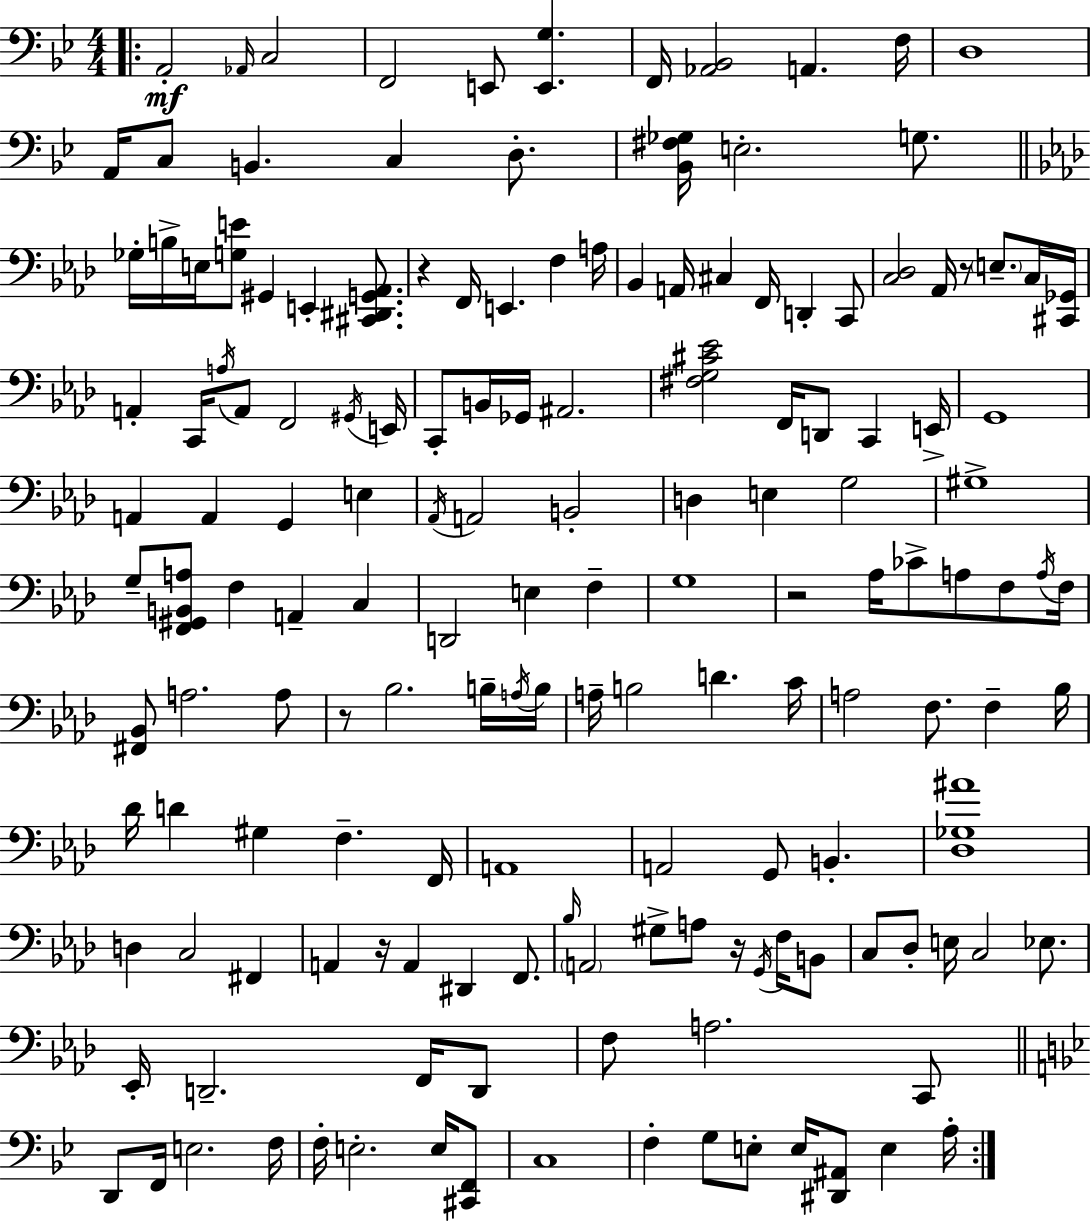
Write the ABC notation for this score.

X:1
T:
M:4/4
L:1/8
K:Bb clef=bass
|: !mf!.A,,4 {_A,,/2} C,4 | F,,4 =E,, [=E,,G,]3 | F,,/2 [_A,,B,,]4 =A,,3 F,/2 | D,8 |
A,,/2 C, =B,,3 C,2 .D,3/2 | [B,,^F,_G,]/2 .=E,6 =G,3/2 ||
K:Ab clef=bass
._G,/2 !accent!=B,/2 =E,/2 [=G,=E] ^G,,2 .=E,,2 [^C,,^D,,=G,,A,,]3/2 | z2 F,,/2 =E,,3 F,2 =A,/2 | B,,2 =A,,/2 ^C,2 F,,/2 .=D,,2 =C,, | [C,D,]4 A,,/2 z !tenuto!=E,3/2 C,/2 [^C,,_G,,]/2 |
.=A,,2 C,,/2 {/=A,/2} =A,, F,,4 {/^G,,/2} =E,,/2 | .C,, =B,,/2 _G,,/2 ^A,,6 | [^F,G,^CE]4 =F,,/2 =D,, =C,,2 !accent!=E,,/2 | G,,8 |
=A,,2 =A,,2 G,,2 =E,2 | {/A,,/2} =A,,4 .=B,,4 | =D,2 =E,2 G,4 | !accent!^G,8 |
!tenuto!G, [F,,^G,,=B,,=A,] F,2 !tenuto!=A,,2 C,2 | =D,,4 =E,2 !tenuto!F,2 | G,8 | z4 A,/2 !accent!_C =A, F, {/=A,/2} F,/2 |
[^F,,B,,] =A,6 =A, | z B,6 !tenuto!=B,/2 {/=A,/2} =B,/2 | !tenuto!=A,/2 =B,4 =D3 C/2 | =A,4 F,3/2 !tenuto!F,2 B,/2 |
D/2 =D2 ^G,2 !tenuto!F,3 F,,/2 | =A,,8 | =A,,4 G,, .=B,,3 | [D,_G,^A]8 |
=D,2 C,4 ^F,,2 | =A,,2 z/2 =A,,2 ^D,,2 F,,3/2 | {B,/2} =A,,4 !accent!^G, =A, z/2 {/=G,,/2} F,/2 =B,, | C, .D, =E,/2 C,4 _E,3/2 |
.E,,/2 !tenuto!=D,,6 F,,/2 =D,, | F, =A,6 C,, ||
K:Bb clef=bass
D,, F,,/2 =E,6 F,/2 | .F,/2 .=E,6 =E,/2 [^C,,F,,] | C,8 | .F,2 G, .=E, =E,/2 [^D,,^A,,] =E,2 .=A,/2 :|